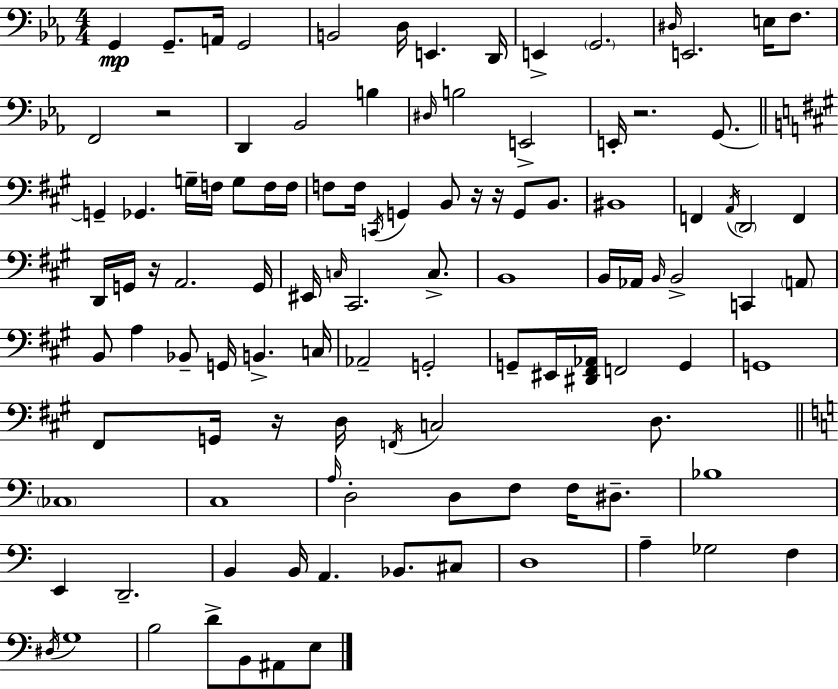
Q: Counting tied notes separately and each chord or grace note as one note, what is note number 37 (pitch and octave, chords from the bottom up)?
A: B2